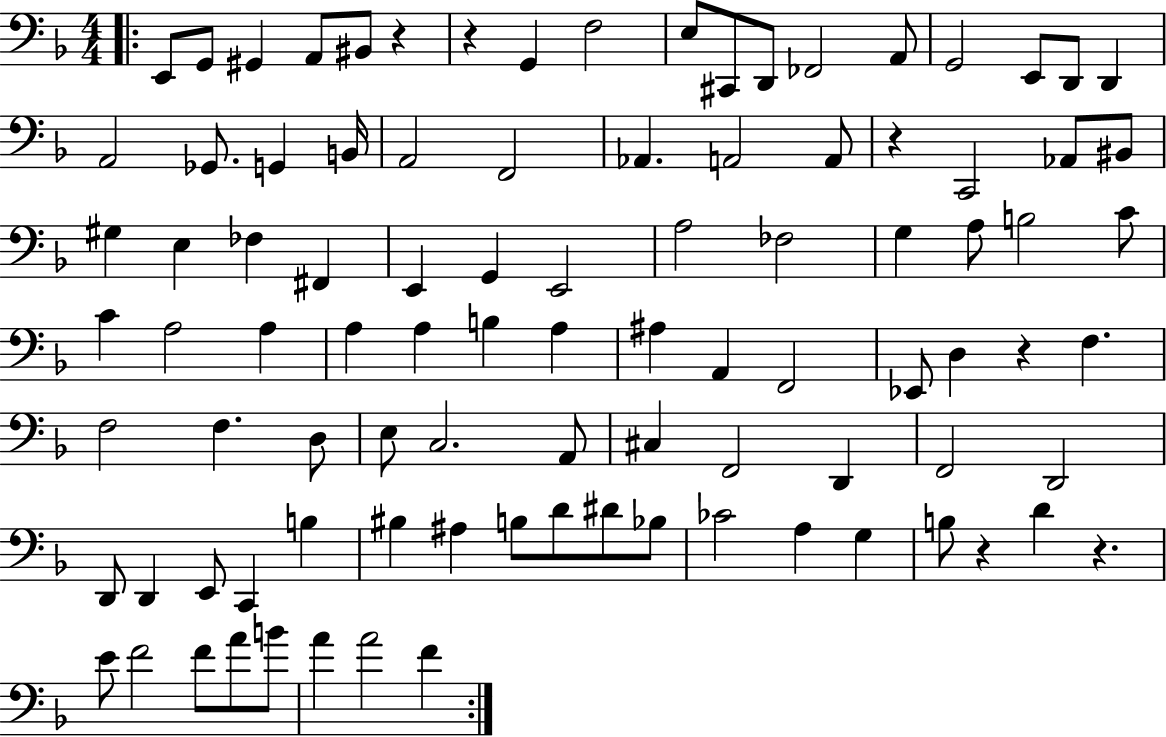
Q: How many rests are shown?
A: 6